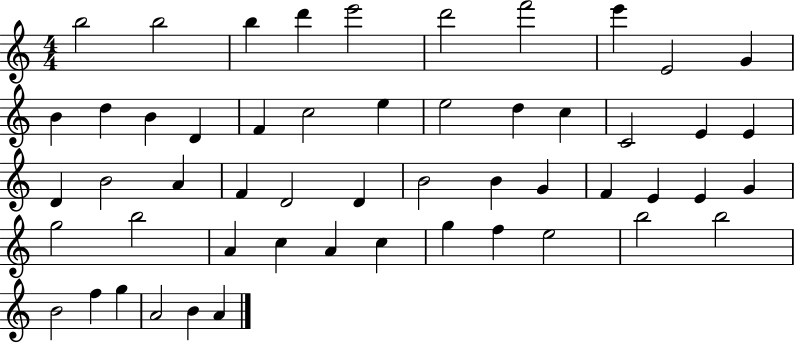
B5/h B5/h B5/q D6/q E6/h D6/h F6/h E6/q E4/h G4/q B4/q D5/q B4/q D4/q F4/q C5/h E5/q E5/h D5/q C5/q C4/h E4/q E4/q D4/q B4/h A4/q F4/q D4/h D4/q B4/h B4/q G4/q F4/q E4/q E4/q G4/q G5/h B5/h A4/q C5/q A4/q C5/q G5/q F5/q E5/h B5/h B5/h B4/h F5/q G5/q A4/h B4/q A4/q